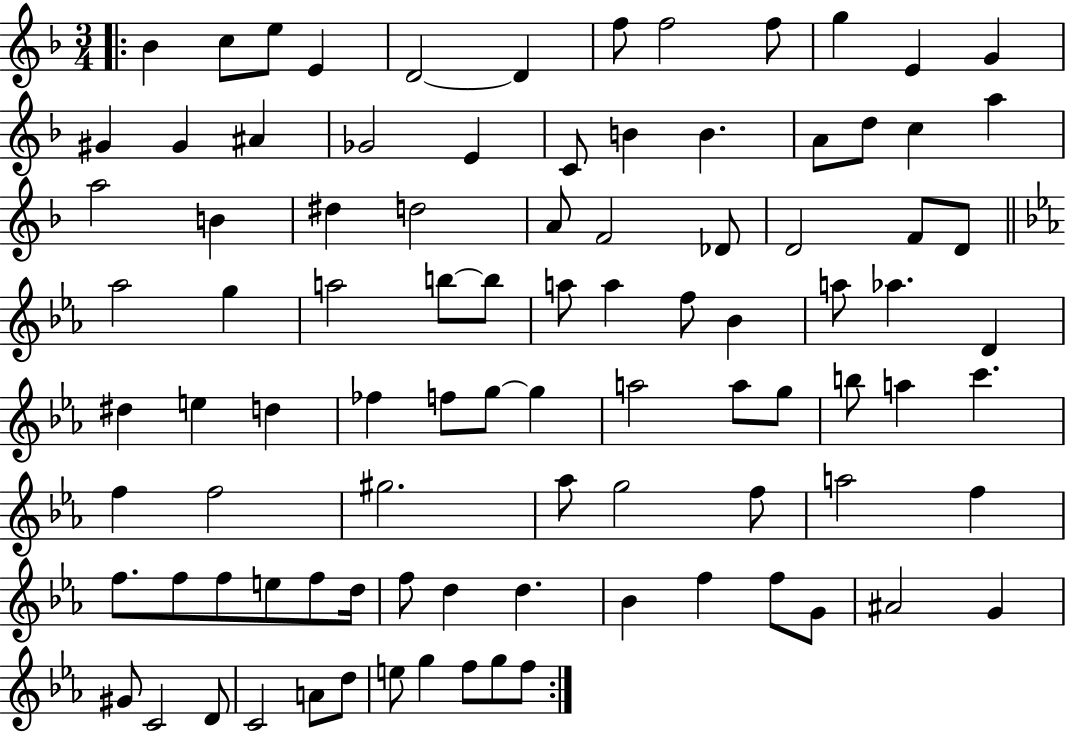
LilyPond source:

{
  \clef treble
  \numericTimeSignature
  \time 3/4
  \key f \major
  \repeat volta 2 { \bar ".|:" bes'4 c''8 e''8 e'4 | d'2~ d'4 | f''8 f''2 f''8 | g''4 e'4 g'4 | \break gis'4 gis'4 ais'4 | ges'2 e'4 | c'8 b'4 b'4. | a'8 d''8 c''4 a''4 | \break a''2 b'4 | dis''4 d''2 | a'8 f'2 des'8 | d'2 f'8 d'8 | \break \bar "||" \break \key c \minor aes''2 g''4 | a''2 b''8~ b''8 | a''8 a''4 f''8 bes'4 | a''8 aes''4. d'4 | \break dis''4 e''4 d''4 | fes''4 f''8 g''8~ g''4 | a''2 a''8 g''8 | b''8 a''4 c'''4. | \break f''4 f''2 | gis''2. | aes''8 g''2 f''8 | a''2 f''4 | \break f''8. f''8 f''8 e''8 f''8 d''16 | f''8 d''4 d''4. | bes'4 f''4 f''8 g'8 | ais'2 g'4 | \break gis'8 c'2 d'8 | c'2 a'8 d''8 | e''8 g''4 f''8 g''8 f''8 | }
}